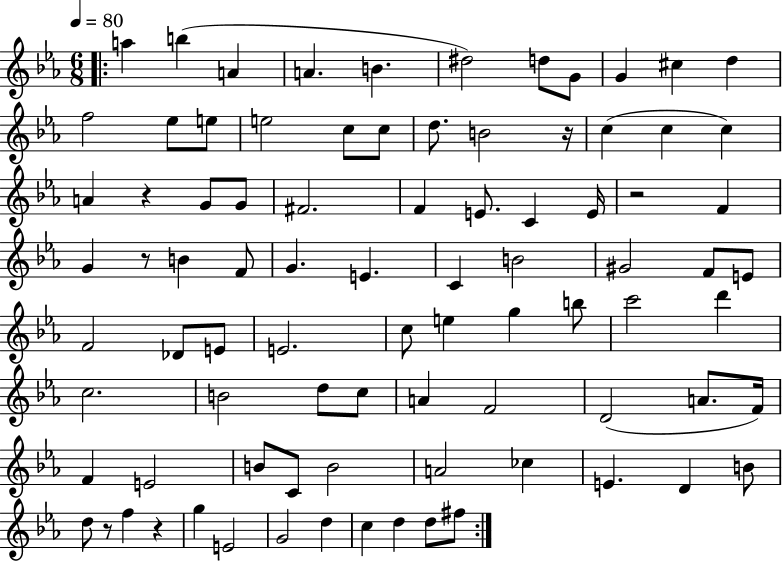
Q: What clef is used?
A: treble